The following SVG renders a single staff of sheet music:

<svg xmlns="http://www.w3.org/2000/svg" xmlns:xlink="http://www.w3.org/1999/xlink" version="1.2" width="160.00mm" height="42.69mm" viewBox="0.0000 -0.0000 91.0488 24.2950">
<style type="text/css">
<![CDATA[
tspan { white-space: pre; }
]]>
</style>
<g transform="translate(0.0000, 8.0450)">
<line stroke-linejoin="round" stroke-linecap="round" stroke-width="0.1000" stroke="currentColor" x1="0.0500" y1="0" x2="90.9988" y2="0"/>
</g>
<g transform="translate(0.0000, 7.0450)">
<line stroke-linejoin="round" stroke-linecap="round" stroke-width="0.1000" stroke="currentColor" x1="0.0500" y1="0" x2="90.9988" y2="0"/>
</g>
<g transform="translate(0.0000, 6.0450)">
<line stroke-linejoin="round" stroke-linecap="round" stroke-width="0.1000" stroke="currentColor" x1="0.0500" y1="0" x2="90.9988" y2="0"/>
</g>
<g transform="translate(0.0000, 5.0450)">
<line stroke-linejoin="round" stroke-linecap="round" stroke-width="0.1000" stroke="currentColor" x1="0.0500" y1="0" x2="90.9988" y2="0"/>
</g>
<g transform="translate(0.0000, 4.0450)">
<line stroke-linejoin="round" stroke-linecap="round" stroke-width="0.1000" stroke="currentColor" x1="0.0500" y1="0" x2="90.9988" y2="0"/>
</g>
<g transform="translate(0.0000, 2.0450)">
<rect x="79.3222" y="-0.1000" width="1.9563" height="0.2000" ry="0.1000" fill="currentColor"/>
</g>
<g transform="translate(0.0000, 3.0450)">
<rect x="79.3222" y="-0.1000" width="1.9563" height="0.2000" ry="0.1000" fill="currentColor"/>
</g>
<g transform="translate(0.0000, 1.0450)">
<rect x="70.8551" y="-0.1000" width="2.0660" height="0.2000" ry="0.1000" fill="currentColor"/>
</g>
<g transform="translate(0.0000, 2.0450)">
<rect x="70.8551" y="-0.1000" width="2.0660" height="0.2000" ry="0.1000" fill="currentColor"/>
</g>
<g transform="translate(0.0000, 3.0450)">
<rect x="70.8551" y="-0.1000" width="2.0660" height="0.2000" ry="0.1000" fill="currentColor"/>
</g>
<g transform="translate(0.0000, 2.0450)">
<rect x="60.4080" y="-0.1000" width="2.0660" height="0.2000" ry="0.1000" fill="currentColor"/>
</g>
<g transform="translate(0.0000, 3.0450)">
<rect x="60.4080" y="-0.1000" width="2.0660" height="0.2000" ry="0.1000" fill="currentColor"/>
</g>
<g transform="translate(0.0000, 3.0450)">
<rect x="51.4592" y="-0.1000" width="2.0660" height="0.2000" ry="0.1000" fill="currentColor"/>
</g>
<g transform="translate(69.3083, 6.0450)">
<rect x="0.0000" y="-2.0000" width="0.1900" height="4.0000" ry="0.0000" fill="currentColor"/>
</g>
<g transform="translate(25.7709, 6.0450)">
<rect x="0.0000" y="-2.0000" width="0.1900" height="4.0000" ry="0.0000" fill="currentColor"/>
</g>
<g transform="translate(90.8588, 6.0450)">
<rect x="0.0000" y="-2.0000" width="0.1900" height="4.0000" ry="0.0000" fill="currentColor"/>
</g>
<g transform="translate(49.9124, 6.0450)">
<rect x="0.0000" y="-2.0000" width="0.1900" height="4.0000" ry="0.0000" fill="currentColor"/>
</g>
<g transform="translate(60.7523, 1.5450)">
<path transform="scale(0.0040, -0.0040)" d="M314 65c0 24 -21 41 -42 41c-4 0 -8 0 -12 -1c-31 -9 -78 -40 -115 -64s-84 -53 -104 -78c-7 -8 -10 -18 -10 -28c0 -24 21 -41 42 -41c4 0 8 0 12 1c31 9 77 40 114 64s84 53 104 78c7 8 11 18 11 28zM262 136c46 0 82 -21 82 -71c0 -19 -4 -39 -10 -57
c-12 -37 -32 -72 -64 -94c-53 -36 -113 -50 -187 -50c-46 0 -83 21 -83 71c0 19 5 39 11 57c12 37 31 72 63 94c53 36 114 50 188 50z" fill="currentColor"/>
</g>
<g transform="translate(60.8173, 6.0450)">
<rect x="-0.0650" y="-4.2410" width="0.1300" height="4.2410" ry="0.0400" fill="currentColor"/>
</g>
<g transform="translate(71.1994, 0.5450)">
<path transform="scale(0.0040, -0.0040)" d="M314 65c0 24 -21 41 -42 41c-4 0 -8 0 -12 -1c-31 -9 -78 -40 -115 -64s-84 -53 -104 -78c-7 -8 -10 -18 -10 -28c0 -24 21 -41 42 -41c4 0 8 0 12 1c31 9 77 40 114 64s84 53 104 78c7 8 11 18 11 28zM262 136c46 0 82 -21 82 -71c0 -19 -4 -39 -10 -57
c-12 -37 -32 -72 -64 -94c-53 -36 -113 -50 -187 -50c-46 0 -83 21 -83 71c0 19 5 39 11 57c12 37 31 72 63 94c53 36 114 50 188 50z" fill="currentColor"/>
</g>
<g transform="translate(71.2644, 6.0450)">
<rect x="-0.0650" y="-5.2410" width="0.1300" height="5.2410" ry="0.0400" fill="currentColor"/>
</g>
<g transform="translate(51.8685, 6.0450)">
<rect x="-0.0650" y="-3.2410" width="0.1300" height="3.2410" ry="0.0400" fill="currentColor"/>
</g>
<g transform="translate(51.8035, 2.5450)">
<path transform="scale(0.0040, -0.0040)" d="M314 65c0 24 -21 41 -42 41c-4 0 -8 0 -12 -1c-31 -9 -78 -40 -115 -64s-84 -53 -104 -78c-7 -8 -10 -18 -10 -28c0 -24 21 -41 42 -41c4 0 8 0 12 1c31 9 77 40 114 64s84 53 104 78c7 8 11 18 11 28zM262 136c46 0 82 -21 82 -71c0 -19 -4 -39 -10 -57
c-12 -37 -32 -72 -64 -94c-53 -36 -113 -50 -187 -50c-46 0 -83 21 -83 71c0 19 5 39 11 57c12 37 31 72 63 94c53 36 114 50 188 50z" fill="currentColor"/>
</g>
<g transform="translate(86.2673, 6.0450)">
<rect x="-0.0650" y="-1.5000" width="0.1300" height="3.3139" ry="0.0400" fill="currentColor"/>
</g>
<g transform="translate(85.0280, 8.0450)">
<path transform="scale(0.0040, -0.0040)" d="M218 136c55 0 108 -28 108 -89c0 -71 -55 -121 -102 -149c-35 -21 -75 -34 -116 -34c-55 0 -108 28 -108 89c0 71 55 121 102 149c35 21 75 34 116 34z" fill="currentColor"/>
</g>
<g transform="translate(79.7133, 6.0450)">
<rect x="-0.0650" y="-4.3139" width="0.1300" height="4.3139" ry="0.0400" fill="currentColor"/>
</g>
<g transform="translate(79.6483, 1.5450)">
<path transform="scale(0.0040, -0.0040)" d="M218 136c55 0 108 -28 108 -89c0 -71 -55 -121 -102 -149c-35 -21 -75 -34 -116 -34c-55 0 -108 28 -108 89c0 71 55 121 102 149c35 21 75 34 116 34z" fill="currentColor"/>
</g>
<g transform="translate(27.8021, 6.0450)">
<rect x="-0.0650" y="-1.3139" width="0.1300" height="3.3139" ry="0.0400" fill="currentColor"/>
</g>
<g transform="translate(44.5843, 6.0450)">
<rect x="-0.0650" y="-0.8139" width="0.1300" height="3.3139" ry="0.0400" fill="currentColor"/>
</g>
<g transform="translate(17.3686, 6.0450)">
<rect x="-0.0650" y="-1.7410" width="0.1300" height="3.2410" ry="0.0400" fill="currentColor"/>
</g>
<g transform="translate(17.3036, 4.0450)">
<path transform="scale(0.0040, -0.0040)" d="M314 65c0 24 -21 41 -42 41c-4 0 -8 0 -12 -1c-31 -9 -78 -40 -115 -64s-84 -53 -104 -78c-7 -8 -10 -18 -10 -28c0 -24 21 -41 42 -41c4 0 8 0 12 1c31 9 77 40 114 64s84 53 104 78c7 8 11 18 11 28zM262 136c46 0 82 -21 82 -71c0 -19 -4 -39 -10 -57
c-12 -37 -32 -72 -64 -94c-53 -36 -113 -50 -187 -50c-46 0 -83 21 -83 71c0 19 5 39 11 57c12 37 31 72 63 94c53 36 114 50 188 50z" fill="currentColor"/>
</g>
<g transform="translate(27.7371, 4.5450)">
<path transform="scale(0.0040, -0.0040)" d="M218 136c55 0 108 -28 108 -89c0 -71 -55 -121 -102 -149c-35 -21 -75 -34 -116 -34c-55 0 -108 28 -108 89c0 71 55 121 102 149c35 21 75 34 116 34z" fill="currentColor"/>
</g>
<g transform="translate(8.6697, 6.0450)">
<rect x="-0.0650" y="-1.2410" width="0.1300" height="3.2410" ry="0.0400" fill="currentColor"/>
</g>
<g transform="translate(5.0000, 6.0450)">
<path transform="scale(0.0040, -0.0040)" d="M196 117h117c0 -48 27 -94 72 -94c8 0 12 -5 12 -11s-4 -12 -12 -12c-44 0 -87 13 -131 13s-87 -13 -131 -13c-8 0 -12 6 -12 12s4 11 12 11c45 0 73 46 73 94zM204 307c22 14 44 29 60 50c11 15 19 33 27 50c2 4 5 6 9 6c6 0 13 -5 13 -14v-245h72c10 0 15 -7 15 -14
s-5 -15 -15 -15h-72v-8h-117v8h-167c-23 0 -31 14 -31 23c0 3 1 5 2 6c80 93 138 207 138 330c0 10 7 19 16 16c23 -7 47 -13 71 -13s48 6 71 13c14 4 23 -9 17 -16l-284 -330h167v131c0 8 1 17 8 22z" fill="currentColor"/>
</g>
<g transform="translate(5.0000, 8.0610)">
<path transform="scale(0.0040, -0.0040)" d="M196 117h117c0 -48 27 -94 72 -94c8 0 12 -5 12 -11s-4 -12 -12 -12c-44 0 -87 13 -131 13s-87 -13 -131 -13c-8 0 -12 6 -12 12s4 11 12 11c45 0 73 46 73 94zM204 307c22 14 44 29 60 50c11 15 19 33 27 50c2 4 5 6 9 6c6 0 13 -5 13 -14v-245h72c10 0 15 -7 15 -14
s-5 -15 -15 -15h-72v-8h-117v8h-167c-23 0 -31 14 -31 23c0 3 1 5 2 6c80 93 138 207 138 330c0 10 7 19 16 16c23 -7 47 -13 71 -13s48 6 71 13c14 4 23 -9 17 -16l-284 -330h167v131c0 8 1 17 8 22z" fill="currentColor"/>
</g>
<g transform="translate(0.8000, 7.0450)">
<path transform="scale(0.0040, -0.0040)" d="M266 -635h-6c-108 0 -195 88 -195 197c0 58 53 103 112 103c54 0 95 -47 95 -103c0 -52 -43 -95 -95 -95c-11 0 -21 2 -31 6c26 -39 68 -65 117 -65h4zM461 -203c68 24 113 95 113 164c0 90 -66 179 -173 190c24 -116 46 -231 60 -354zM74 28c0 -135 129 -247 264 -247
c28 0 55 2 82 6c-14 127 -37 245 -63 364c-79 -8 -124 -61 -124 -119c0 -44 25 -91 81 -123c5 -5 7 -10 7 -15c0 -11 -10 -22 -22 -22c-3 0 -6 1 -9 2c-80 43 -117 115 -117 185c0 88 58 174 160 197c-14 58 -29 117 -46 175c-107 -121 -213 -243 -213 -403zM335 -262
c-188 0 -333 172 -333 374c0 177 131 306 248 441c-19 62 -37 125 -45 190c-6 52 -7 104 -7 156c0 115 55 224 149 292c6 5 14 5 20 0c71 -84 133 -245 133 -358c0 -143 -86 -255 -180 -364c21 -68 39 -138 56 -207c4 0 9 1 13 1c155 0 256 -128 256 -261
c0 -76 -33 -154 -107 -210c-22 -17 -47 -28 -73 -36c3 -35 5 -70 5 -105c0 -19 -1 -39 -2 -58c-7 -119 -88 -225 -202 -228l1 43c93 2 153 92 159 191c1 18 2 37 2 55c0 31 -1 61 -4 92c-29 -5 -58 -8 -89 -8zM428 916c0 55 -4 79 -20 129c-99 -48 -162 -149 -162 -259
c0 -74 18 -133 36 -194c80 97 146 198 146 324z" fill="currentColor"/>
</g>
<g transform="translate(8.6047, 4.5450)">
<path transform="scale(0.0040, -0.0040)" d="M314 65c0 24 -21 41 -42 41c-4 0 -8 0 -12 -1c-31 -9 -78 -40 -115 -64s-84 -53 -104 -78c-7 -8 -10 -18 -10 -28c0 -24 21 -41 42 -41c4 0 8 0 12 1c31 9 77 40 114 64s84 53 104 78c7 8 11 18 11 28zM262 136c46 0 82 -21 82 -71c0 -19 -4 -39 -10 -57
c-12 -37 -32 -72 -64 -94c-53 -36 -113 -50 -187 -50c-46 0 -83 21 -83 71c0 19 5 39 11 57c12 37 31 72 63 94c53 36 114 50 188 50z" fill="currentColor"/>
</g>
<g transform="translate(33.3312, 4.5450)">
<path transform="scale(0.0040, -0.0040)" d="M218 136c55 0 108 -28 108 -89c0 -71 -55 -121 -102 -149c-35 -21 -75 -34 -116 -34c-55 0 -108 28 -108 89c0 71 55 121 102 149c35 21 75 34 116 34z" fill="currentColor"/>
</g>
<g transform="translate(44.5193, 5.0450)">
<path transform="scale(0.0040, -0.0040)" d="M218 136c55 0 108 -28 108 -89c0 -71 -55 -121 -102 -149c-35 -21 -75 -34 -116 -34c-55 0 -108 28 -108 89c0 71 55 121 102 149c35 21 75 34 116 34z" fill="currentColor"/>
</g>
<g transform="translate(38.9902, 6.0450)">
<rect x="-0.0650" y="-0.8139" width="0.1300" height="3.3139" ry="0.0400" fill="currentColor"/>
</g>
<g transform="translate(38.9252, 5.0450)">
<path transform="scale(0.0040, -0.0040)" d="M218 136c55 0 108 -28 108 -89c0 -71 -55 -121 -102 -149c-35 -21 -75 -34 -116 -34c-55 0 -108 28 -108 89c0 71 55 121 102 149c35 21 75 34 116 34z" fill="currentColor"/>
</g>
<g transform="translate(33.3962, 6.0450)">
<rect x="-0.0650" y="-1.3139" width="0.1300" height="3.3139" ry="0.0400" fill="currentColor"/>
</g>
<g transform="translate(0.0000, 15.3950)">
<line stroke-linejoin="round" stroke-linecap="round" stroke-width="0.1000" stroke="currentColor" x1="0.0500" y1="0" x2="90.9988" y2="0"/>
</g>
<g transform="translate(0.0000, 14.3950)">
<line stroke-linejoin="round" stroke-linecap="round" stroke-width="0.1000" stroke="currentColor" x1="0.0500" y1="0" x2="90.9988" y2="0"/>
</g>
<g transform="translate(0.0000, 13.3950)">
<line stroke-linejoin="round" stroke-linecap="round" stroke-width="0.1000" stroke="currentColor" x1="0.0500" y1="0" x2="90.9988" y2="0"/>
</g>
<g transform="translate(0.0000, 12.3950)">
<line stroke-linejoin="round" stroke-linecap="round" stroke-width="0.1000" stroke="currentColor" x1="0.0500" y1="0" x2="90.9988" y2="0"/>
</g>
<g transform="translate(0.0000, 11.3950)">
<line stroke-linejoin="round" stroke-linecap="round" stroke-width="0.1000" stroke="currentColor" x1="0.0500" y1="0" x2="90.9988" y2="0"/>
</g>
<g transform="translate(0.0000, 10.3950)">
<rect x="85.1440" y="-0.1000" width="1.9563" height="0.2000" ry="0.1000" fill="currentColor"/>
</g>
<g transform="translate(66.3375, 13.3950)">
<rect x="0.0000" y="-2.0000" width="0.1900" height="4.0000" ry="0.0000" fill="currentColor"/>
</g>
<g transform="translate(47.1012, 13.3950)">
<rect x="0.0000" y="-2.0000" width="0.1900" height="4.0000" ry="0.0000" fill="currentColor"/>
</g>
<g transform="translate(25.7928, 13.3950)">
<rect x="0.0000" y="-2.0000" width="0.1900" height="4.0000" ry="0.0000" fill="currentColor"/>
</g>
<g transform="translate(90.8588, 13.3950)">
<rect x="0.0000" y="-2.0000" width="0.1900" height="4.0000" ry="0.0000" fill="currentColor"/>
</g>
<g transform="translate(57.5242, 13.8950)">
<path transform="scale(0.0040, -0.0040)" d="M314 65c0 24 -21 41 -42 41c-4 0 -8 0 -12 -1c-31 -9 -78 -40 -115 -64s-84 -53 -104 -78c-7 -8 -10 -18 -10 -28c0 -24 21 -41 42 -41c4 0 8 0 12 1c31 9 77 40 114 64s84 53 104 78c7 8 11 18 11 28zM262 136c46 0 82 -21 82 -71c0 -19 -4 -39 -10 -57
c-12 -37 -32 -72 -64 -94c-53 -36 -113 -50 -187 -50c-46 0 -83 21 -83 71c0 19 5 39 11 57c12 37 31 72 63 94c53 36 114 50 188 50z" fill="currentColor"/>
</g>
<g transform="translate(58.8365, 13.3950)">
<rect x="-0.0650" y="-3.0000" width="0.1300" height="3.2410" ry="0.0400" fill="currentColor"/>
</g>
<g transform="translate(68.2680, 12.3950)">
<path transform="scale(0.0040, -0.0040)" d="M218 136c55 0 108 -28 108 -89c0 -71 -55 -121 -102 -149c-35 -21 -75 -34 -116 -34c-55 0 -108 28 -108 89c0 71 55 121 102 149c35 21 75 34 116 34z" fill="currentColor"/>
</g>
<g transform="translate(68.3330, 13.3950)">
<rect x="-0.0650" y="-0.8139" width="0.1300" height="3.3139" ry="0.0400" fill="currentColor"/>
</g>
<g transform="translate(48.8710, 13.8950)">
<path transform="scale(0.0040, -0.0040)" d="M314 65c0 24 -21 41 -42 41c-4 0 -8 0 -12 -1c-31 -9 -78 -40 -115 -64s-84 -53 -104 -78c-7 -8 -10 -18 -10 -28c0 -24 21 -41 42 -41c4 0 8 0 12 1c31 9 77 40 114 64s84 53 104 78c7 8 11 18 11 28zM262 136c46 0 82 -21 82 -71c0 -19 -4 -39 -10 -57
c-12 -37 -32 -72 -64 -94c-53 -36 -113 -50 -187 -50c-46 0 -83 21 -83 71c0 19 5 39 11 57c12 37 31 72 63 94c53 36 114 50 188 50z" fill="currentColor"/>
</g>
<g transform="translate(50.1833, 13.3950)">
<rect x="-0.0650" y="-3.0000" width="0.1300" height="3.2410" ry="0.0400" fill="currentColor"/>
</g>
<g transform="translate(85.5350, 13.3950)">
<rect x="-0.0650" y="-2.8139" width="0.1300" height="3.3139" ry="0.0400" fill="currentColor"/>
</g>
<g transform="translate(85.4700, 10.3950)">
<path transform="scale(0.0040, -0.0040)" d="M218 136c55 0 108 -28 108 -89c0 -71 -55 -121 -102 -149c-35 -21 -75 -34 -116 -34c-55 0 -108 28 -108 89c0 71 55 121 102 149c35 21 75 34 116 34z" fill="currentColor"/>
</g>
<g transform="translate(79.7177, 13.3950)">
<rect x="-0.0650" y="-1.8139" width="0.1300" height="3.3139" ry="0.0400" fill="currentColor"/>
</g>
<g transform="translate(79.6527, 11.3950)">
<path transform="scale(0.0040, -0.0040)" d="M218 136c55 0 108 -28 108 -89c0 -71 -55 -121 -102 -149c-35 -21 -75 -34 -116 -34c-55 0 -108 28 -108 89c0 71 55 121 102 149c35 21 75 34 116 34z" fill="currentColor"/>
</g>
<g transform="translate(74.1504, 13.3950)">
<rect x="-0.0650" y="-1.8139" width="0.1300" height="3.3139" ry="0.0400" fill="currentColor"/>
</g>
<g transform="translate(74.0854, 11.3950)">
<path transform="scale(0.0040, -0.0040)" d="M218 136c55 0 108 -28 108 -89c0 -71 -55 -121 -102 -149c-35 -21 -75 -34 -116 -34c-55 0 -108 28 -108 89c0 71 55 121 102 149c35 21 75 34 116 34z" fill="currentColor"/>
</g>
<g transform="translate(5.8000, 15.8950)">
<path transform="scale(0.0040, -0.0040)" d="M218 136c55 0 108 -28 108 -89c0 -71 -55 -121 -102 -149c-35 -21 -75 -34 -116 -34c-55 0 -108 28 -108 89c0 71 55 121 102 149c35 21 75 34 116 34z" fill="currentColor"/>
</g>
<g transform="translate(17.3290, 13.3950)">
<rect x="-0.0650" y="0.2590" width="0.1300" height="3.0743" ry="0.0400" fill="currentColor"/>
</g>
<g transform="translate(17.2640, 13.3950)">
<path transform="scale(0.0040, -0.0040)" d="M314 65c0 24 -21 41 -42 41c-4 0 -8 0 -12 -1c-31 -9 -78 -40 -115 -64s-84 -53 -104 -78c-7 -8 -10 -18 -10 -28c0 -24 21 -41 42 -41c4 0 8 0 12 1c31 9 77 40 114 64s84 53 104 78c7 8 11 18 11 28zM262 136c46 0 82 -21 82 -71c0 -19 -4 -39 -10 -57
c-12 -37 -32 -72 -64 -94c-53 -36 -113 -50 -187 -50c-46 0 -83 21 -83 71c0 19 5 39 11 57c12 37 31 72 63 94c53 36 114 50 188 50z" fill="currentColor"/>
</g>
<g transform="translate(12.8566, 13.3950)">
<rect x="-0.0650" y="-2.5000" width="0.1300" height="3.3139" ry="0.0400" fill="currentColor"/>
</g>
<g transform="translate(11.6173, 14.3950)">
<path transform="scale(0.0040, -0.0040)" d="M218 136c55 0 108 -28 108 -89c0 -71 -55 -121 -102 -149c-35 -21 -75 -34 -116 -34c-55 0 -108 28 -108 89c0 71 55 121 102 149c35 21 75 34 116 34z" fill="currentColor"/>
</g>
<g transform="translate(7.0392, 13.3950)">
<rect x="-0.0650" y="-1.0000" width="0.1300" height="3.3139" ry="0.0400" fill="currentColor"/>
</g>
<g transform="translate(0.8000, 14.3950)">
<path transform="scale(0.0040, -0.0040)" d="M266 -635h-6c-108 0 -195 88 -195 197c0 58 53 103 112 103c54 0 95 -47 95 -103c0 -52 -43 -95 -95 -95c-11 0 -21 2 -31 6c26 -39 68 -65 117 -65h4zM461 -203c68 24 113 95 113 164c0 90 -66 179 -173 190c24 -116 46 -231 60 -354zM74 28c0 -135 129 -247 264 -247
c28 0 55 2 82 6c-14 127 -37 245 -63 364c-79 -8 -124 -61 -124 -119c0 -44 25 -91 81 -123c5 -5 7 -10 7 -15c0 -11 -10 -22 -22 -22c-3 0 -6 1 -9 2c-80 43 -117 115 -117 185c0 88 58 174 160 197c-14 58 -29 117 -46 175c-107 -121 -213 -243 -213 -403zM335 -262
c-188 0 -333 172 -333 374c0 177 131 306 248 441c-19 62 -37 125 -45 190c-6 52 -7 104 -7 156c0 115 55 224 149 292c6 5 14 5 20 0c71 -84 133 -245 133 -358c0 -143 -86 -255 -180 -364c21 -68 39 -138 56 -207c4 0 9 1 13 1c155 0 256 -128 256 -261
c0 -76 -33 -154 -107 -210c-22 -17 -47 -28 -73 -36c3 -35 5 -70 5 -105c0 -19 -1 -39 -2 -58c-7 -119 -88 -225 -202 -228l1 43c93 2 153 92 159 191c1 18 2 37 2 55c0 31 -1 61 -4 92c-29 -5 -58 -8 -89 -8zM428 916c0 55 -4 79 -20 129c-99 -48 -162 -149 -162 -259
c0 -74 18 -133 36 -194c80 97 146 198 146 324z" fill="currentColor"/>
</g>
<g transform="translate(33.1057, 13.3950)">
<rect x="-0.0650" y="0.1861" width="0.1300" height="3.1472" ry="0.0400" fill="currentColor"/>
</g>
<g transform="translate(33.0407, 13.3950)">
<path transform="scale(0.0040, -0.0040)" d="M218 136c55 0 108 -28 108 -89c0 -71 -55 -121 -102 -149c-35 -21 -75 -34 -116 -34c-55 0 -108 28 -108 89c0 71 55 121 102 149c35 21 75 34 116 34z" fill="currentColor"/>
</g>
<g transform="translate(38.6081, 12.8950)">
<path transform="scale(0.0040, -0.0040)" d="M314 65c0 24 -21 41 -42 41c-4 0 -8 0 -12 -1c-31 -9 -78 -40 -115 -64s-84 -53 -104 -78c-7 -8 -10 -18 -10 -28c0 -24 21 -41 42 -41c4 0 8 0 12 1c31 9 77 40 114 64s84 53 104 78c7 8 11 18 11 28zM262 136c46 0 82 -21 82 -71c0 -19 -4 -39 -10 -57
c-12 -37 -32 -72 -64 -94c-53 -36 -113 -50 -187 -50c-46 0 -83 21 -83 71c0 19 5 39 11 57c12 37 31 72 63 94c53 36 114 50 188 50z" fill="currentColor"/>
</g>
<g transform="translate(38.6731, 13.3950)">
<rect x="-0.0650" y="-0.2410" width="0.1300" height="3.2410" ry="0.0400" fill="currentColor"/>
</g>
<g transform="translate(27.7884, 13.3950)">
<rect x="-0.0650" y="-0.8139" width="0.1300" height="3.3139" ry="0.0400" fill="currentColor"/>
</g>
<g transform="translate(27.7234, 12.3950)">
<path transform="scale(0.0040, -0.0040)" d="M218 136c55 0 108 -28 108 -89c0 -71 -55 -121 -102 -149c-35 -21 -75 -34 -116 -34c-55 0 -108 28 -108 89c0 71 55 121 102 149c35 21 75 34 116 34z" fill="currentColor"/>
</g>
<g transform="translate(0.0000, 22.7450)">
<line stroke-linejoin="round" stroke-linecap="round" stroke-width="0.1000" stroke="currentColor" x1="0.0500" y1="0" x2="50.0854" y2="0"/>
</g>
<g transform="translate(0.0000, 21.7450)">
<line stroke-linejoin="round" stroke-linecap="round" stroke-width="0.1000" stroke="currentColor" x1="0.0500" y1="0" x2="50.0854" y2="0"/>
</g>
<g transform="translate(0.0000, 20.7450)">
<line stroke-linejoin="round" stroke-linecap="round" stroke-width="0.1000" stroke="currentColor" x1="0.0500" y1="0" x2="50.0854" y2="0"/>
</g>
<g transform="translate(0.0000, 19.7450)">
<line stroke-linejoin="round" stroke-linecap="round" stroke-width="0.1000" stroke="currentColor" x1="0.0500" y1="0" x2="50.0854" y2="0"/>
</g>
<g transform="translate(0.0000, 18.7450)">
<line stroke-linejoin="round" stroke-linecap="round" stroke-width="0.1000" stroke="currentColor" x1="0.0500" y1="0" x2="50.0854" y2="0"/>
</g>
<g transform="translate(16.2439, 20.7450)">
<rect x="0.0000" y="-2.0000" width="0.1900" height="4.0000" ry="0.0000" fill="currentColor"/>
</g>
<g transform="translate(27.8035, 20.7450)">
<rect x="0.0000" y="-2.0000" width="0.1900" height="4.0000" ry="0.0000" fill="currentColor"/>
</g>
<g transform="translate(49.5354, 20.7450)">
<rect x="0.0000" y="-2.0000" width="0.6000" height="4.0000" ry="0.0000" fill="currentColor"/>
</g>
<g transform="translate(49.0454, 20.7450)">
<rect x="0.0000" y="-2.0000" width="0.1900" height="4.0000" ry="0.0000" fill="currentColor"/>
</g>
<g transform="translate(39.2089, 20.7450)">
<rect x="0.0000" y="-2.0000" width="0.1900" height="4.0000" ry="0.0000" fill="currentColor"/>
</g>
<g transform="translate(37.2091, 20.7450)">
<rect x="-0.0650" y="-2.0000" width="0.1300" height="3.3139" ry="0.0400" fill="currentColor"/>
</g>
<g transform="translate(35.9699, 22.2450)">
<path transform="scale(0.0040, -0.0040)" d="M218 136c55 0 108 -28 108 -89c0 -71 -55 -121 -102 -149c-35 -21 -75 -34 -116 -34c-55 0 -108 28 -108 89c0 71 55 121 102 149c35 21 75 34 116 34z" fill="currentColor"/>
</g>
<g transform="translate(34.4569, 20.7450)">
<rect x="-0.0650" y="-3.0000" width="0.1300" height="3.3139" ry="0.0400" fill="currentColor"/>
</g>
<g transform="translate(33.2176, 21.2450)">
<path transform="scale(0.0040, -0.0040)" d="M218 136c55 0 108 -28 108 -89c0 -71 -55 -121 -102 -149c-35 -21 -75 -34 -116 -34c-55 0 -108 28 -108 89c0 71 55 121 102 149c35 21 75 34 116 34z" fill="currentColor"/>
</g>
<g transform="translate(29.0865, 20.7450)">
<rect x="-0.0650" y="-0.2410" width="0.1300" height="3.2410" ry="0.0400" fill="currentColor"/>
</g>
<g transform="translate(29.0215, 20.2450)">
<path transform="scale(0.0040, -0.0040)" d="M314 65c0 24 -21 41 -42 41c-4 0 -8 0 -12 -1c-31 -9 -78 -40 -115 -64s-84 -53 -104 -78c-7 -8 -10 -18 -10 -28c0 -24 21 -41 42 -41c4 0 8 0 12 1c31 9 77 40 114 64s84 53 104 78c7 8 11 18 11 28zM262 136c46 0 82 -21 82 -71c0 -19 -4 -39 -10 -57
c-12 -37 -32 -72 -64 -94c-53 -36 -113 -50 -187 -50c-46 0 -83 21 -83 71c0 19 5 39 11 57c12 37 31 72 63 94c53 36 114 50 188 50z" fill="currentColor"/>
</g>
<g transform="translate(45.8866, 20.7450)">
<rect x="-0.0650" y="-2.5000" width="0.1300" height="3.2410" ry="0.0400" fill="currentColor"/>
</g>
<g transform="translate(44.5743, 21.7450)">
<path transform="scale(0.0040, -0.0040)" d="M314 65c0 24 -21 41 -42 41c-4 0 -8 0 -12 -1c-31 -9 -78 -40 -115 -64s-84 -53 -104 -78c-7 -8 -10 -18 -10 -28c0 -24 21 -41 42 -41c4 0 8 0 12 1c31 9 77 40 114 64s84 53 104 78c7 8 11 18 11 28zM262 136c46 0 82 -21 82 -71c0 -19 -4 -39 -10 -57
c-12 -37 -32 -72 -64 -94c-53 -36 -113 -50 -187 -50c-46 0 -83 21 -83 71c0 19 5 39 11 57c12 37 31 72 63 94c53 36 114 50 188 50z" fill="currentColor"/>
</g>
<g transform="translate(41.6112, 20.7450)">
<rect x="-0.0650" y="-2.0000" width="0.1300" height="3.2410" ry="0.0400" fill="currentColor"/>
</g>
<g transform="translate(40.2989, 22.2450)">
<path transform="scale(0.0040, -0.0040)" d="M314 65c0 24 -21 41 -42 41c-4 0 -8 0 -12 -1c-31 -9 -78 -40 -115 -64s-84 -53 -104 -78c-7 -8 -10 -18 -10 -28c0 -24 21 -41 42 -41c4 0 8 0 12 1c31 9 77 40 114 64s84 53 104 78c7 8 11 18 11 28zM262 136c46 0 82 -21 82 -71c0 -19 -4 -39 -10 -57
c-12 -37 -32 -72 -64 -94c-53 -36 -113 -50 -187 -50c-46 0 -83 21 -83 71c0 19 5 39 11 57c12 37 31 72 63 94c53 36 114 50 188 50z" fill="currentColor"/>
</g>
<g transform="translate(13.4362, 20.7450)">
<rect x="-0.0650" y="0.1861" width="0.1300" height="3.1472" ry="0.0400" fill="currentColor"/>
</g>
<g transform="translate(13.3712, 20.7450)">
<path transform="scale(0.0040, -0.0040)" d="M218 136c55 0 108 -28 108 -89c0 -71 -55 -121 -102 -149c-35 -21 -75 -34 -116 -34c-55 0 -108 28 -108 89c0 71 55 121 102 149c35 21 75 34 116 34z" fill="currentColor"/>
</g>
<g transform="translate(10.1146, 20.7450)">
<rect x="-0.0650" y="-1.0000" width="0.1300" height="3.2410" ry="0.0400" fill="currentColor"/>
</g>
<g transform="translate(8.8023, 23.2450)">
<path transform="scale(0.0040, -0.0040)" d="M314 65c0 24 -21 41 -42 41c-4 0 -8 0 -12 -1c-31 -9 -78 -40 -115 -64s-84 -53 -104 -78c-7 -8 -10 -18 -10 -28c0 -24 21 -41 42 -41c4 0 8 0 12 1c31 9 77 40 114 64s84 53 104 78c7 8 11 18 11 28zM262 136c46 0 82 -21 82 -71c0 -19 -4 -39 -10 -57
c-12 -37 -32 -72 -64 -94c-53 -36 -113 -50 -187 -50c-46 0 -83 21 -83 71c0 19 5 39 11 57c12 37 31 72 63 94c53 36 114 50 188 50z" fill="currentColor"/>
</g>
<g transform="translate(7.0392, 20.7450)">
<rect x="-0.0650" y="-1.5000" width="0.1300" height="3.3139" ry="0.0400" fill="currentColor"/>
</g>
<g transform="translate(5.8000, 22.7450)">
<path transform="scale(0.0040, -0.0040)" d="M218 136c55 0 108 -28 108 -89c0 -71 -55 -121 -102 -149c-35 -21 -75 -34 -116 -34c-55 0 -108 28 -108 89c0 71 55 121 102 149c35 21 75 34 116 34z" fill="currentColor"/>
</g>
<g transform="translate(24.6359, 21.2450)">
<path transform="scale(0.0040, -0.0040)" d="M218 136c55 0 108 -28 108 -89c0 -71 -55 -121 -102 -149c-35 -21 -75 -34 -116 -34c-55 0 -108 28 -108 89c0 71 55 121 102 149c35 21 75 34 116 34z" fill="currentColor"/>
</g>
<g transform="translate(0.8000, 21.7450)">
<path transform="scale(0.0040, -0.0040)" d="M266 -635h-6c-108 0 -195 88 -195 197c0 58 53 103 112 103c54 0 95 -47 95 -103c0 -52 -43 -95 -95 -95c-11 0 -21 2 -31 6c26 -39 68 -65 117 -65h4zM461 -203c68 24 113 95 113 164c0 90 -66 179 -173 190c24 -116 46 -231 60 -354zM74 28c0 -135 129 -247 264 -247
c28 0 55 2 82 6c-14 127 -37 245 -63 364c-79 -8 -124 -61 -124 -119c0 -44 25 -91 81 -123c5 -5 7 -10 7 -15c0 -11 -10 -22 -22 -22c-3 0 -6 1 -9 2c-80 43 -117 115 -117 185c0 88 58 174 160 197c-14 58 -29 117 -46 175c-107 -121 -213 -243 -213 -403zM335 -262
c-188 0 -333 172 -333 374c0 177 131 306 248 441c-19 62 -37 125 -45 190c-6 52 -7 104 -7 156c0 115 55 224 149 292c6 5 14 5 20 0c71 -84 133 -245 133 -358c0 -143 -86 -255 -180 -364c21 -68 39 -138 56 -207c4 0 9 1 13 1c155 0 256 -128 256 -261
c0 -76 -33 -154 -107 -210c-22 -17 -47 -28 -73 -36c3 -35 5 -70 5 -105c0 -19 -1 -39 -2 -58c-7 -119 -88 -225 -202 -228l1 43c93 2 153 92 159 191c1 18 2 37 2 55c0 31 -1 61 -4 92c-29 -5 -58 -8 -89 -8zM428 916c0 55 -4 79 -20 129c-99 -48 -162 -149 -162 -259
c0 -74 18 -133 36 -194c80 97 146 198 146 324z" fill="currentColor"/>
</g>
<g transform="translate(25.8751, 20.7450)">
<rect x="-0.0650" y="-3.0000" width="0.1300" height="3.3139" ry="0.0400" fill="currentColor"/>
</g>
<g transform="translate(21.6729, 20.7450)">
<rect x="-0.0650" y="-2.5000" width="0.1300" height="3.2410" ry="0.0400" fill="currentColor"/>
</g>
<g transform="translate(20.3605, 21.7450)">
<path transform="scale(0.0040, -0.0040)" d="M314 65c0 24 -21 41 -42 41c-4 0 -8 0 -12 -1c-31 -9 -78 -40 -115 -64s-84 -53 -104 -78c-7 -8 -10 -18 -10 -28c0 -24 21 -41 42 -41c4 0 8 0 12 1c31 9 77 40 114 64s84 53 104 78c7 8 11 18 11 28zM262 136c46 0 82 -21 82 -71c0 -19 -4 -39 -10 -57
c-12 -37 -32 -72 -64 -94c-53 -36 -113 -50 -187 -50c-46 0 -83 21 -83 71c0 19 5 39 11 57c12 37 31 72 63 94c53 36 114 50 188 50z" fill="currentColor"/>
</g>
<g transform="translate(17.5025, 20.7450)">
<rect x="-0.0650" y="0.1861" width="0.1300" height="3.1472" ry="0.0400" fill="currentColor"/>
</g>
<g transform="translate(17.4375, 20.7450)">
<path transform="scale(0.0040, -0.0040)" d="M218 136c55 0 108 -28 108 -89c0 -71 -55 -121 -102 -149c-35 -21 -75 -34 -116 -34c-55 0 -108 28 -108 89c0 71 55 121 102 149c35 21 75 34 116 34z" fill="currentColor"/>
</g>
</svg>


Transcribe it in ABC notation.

X:1
T:
M:4/4
L:1/8
K:C
e4 f4 | e2 e2 d2 d2 | b4 d'4 | f'4 d'2 E2 |
D2 G2 B4 | d2 B2 c4 | A4 A4 | d2 f2 f2 a2 |
E2 D4 B2 | B2 G4 A2 | c4 A2 F2 | F4 G4 |]